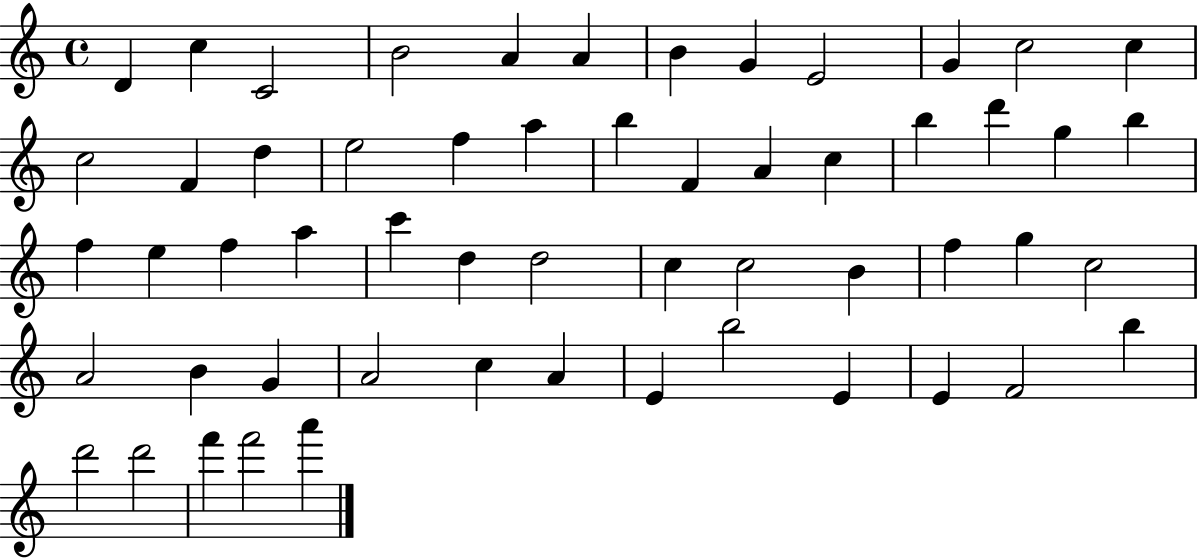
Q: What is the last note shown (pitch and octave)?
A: A6